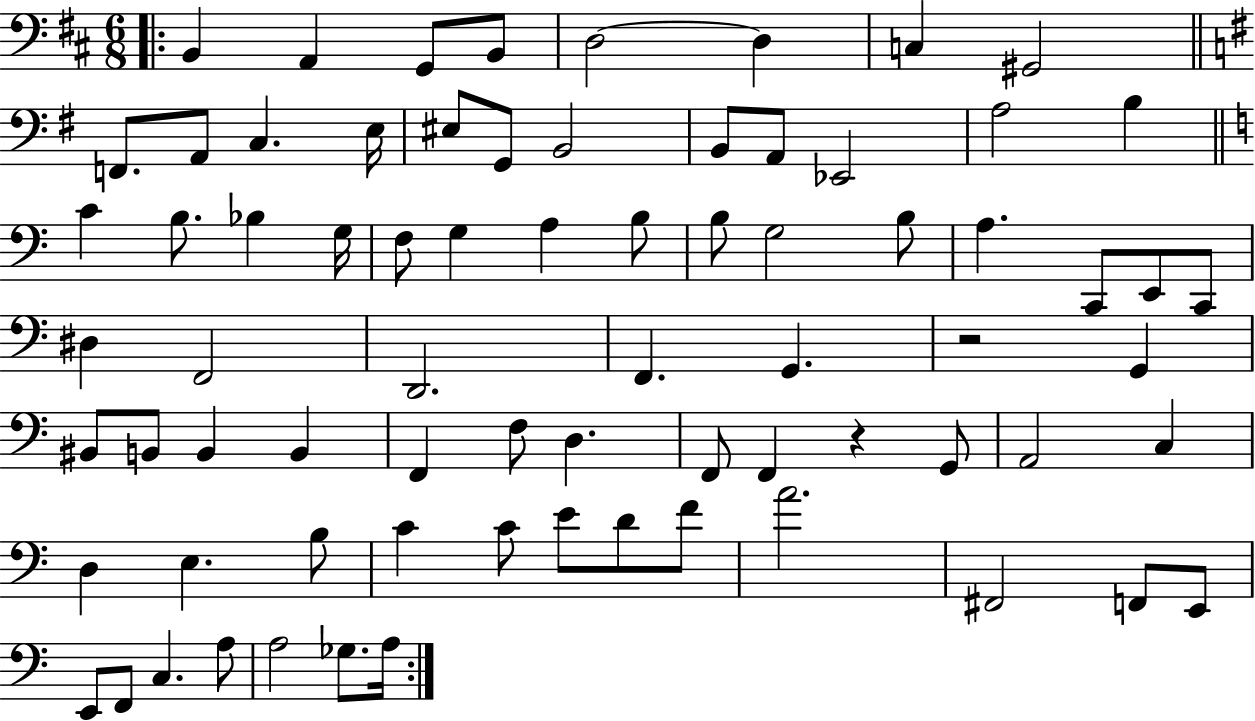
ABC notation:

X:1
T:
M:6/8
L:1/8
K:D clef=bass
|: B,,2 A,,2 G,, B,, | D,4- D,2 | =C,2 ^G,,4 ||
K:Em clef=bass
=F,,3/2 A,, C,3 E,/2 | ^E, G,, B,,4 | B,, A,, _E,,4 | A,4 B,2 ||
K:Am clef=bass
C2 B,3/2 _B,2 G,/2 | F, G,2 A,2 B, | B, G,4 B, | A,3 C,, E,, C,, |
^D,2 F,,4 | D,,6 | F,,3 G,,3 | z4 G,,2 |
^B,, =B,, =B,,2 =B,,2 | F,,2 F, D,3 | F,, F,,2 z2 G,, | A,,4 C,2 |
D,2 E,3 B, | C2 C E D F | A6 | ^F,,4 =F,, E,, |
E,, F,, C,3 A, | A,4 _G,3/2 A,/2 :|